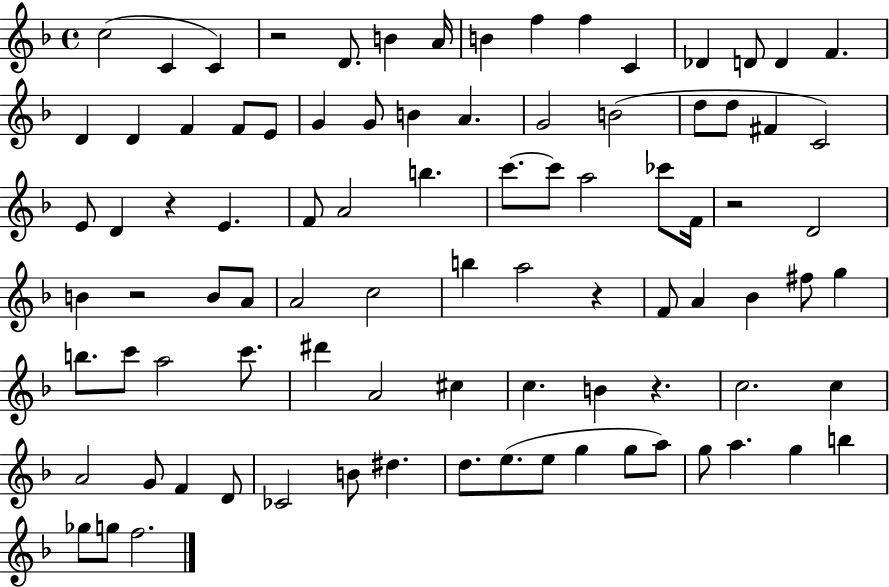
{
  \clef treble
  \time 4/4
  \defaultTimeSignature
  \key f \major
  c''2( c'4 c'4) | r2 d'8. b'4 a'16 | b'4 f''4 f''4 c'4 | des'4 d'8 d'4 f'4. | \break d'4 d'4 f'4 f'8 e'8 | g'4 g'8 b'4 a'4. | g'2 b'2( | d''8 d''8 fis'4 c'2) | \break e'8 d'4 r4 e'4. | f'8 a'2 b''4. | c'''8.~ c'''8 a''2 ces'''8 f'16 | r2 d'2 | \break b'4 r2 b'8 a'8 | a'2 c''2 | b''4 a''2 r4 | f'8 a'4 bes'4 fis''8 g''4 | \break b''8. c'''8 a''2 c'''8. | dis'''4 a'2 cis''4 | c''4. b'4 r4. | c''2. c''4 | \break a'2 g'8 f'4 d'8 | ces'2 b'8 dis''4. | d''8. e''8.( e''8 g''4 g''8 a''8) | g''8 a''4. g''4 b''4 | \break ges''8 g''8 f''2. | \bar "|."
}